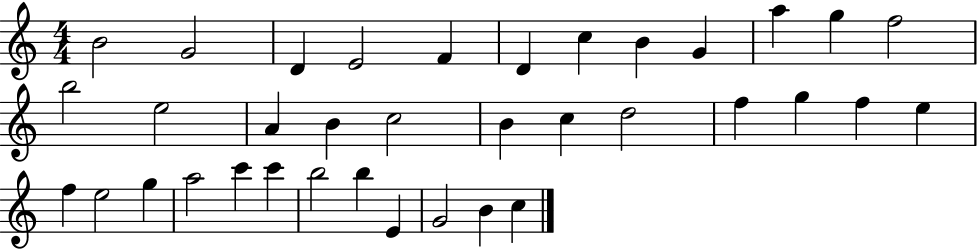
X:1
T:
M:4/4
L:1/8
K:C
B4 G4 | D2 E4 F2 | D2 c2 B2 G2 | a2 g2 f4 |
b4 e4 | A2 B2 c4 | B2 c2 d4 | f2 g2 f2 e2 |
f2 e4 g2 | a4 c'2 c'2 | b4 b2 E2 | G4 B2 c2 |]